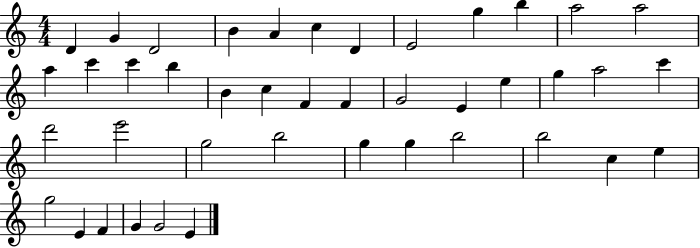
X:1
T:
M:4/4
L:1/8
K:C
D2 G2 D4 | B2 A2 c2 D2 | E4 g2 b2 | a4 a4 |
a2 c'2 c'2 b2 | B2 c2 F2 F2 | G4 E2 e2 | g2 a4 c'2 |
d'4 e'4 | g4 b4 | g2 g2 b4 | b4 c2 e2 |
g4 E2 F2 | G2 G4 E2 |]